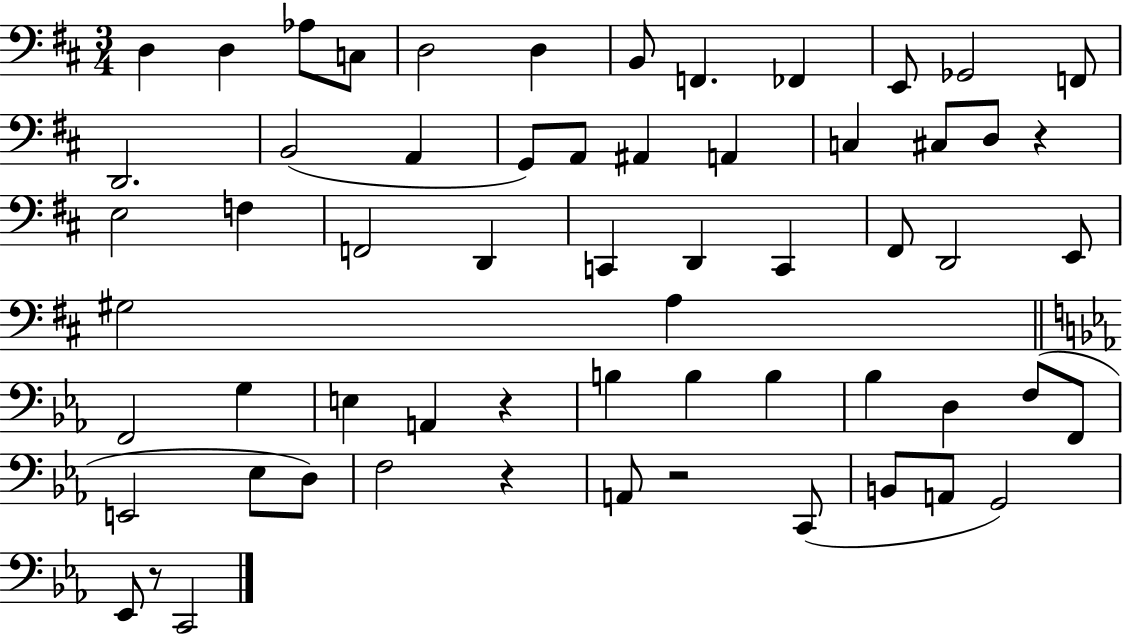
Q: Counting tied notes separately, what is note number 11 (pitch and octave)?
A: Gb2